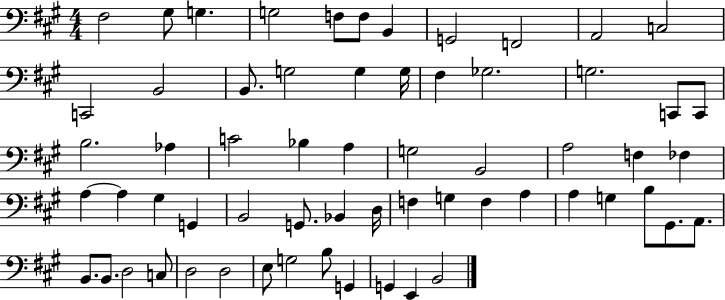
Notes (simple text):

F#3/h G#3/e G3/q. G3/h F3/e F3/e B2/q G2/h F2/h A2/h C3/h C2/h B2/h B2/e. G3/h G3/q G3/s F#3/q Gb3/h. G3/h. C2/e C2/e B3/h. Ab3/q C4/h Bb3/q A3/q G3/h B2/h A3/h F3/q Fb3/q A3/q A3/q G#3/q G2/q B2/h G2/e. Bb2/q D3/s F3/q G3/q F3/q A3/q A3/q G3/q B3/e G#2/e. A2/e. B2/e. B2/e. D3/h C3/e D3/h D3/h E3/e G3/h B3/e G2/q G2/q E2/q B2/h